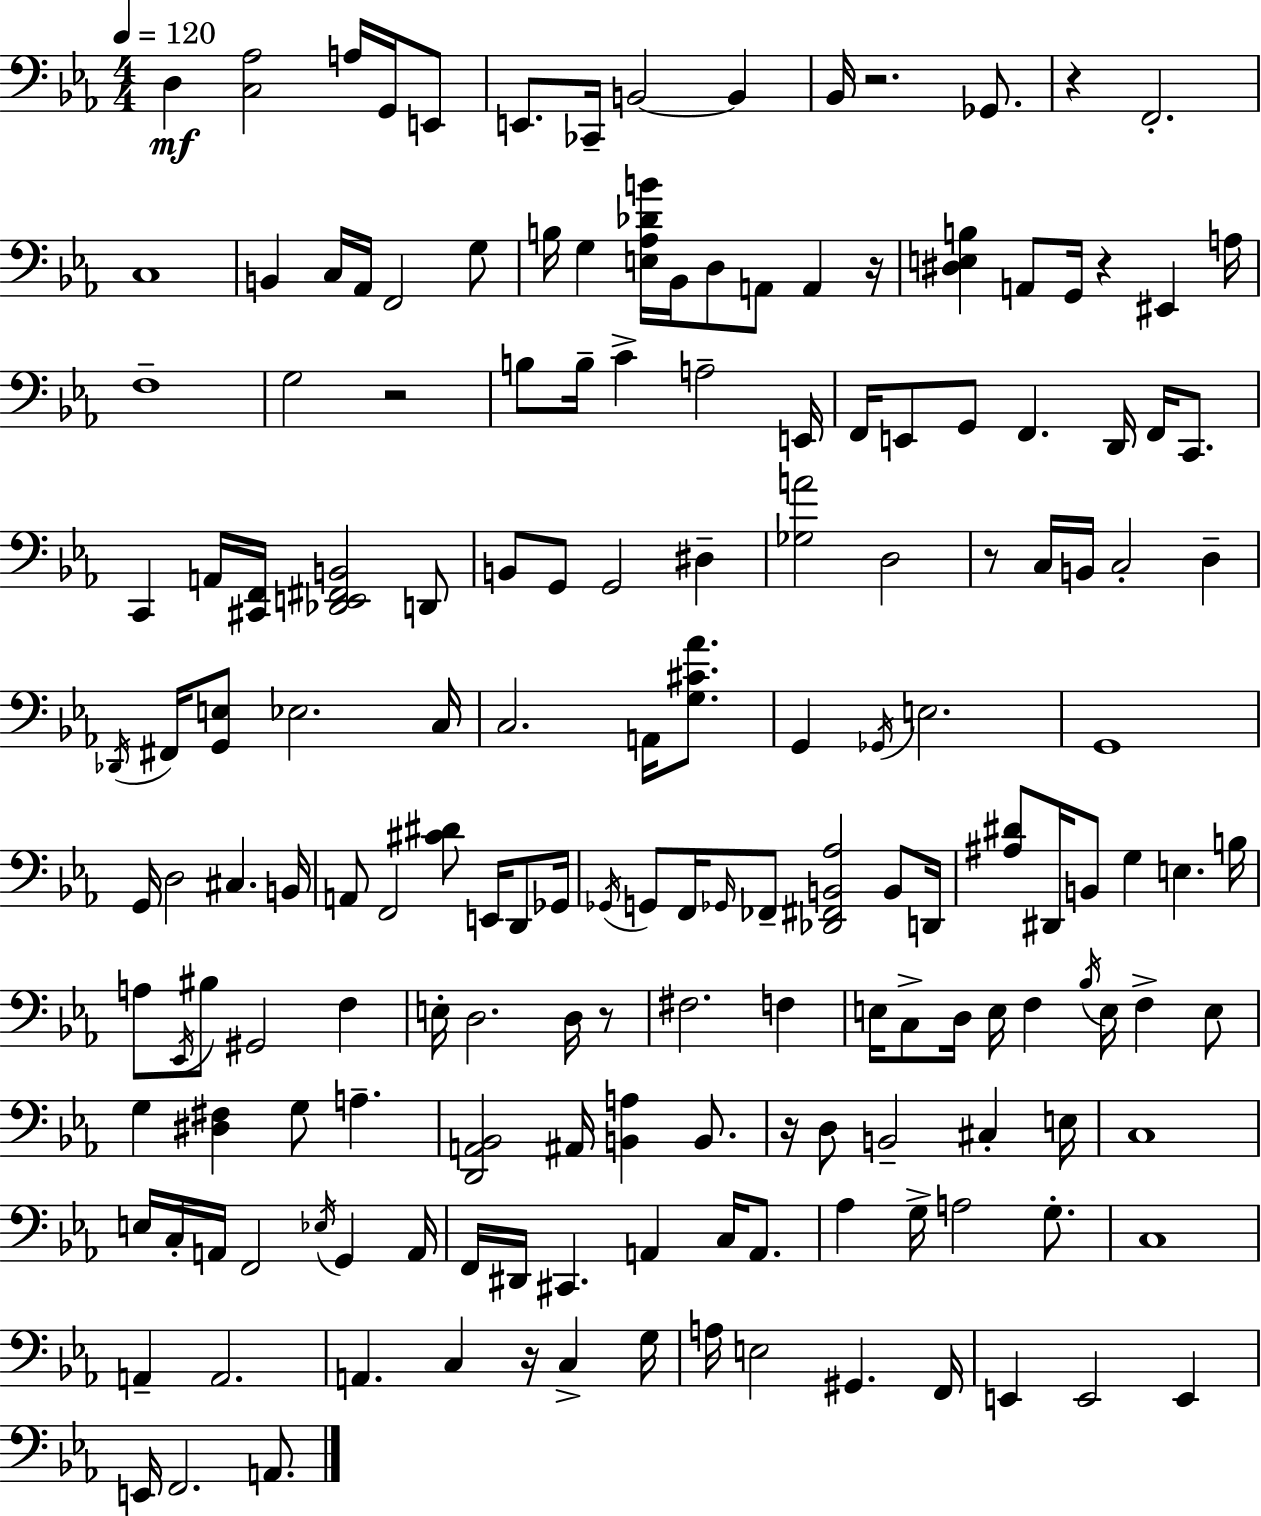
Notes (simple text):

D3/q [C3,Ab3]/h A3/s G2/s E2/e E2/e. Cb2/s B2/h B2/q Bb2/s R/h. Gb2/e. R/q F2/h. C3/w B2/q C3/s Ab2/s F2/h G3/e B3/s G3/q [E3,Ab3,Db4,B4]/s Bb2/s D3/e A2/e A2/q R/s [D#3,E3,B3]/q A2/e G2/s R/q E#2/q A3/s F3/w G3/h R/h B3/e B3/s C4/q A3/h E2/s F2/s E2/e G2/e F2/q. D2/s F2/s C2/e. C2/q A2/s [C#2,F2]/s [Db2,E2,F#2,B2]/h D2/e B2/e G2/e G2/h D#3/q [Gb3,A4]/h D3/h R/e C3/s B2/s C3/h D3/q {Db2/s} F#2/s [G2,E3]/e Eb3/h. C3/s C3/h. A2/s [G3,C#4,Ab4]/e. G2/q {Gb2/s} E3/h. G2/w G2/s D3/h C#3/q. B2/s A2/e F2/h [C#4,D#4]/e E2/s D2/e Gb2/s {Gb2/s} G2/e F2/s {Gb2/s} Fb2/e [Db2,F#2,B2,Ab3]/h B2/e D2/s [A#3,D#4]/e D#2/s B2/e G3/q E3/q. B3/s A3/e {Eb2/s} B#3/e G#2/h F3/q E3/s D3/h. D3/s R/e F#3/h. F3/q E3/s C3/e D3/s E3/s F3/q {Bb3/s} E3/s F3/q E3/e G3/q [D#3,F#3]/q G3/e A3/q. [D2,A2,Bb2]/h A#2/s [B2,A3]/q B2/e. R/s D3/e B2/h C#3/q E3/s C3/w E3/s C3/s A2/s F2/h {Eb3/s} G2/q A2/s F2/s D#2/s C#2/q. A2/q C3/s A2/e. Ab3/q G3/s A3/h G3/e. C3/w A2/q A2/h. A2/q. C3/q R/s C3/q G3/s A3/s E3/h G#2/q. F2/s E2/q E2/h E2/q E2/s F2/h. A2/e.